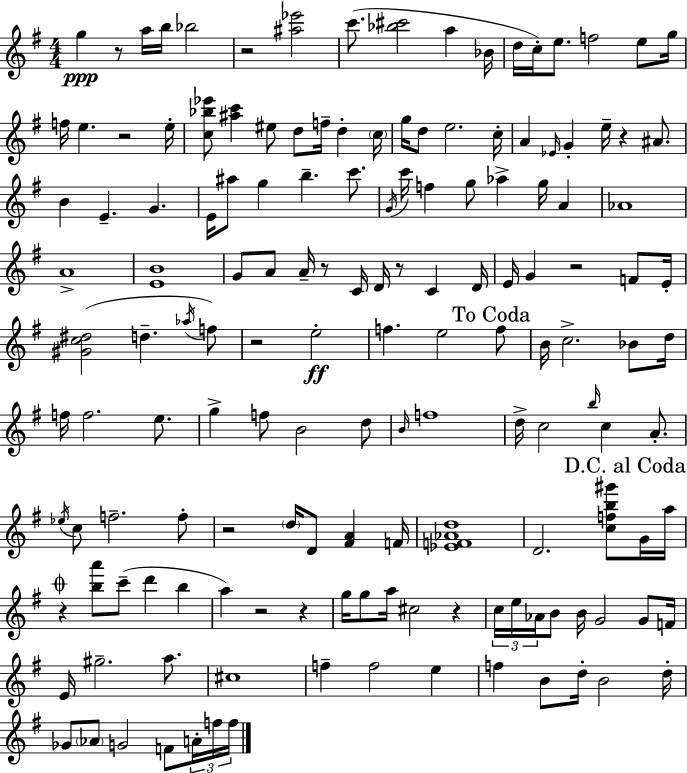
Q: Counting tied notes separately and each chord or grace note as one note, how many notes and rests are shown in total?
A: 151